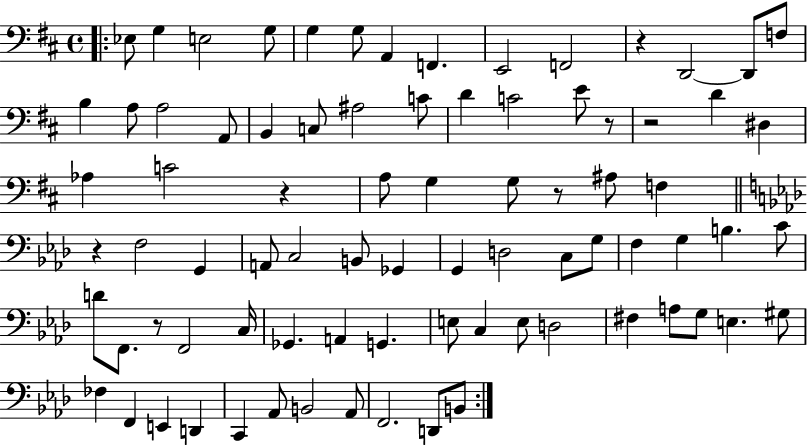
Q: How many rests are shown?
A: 7